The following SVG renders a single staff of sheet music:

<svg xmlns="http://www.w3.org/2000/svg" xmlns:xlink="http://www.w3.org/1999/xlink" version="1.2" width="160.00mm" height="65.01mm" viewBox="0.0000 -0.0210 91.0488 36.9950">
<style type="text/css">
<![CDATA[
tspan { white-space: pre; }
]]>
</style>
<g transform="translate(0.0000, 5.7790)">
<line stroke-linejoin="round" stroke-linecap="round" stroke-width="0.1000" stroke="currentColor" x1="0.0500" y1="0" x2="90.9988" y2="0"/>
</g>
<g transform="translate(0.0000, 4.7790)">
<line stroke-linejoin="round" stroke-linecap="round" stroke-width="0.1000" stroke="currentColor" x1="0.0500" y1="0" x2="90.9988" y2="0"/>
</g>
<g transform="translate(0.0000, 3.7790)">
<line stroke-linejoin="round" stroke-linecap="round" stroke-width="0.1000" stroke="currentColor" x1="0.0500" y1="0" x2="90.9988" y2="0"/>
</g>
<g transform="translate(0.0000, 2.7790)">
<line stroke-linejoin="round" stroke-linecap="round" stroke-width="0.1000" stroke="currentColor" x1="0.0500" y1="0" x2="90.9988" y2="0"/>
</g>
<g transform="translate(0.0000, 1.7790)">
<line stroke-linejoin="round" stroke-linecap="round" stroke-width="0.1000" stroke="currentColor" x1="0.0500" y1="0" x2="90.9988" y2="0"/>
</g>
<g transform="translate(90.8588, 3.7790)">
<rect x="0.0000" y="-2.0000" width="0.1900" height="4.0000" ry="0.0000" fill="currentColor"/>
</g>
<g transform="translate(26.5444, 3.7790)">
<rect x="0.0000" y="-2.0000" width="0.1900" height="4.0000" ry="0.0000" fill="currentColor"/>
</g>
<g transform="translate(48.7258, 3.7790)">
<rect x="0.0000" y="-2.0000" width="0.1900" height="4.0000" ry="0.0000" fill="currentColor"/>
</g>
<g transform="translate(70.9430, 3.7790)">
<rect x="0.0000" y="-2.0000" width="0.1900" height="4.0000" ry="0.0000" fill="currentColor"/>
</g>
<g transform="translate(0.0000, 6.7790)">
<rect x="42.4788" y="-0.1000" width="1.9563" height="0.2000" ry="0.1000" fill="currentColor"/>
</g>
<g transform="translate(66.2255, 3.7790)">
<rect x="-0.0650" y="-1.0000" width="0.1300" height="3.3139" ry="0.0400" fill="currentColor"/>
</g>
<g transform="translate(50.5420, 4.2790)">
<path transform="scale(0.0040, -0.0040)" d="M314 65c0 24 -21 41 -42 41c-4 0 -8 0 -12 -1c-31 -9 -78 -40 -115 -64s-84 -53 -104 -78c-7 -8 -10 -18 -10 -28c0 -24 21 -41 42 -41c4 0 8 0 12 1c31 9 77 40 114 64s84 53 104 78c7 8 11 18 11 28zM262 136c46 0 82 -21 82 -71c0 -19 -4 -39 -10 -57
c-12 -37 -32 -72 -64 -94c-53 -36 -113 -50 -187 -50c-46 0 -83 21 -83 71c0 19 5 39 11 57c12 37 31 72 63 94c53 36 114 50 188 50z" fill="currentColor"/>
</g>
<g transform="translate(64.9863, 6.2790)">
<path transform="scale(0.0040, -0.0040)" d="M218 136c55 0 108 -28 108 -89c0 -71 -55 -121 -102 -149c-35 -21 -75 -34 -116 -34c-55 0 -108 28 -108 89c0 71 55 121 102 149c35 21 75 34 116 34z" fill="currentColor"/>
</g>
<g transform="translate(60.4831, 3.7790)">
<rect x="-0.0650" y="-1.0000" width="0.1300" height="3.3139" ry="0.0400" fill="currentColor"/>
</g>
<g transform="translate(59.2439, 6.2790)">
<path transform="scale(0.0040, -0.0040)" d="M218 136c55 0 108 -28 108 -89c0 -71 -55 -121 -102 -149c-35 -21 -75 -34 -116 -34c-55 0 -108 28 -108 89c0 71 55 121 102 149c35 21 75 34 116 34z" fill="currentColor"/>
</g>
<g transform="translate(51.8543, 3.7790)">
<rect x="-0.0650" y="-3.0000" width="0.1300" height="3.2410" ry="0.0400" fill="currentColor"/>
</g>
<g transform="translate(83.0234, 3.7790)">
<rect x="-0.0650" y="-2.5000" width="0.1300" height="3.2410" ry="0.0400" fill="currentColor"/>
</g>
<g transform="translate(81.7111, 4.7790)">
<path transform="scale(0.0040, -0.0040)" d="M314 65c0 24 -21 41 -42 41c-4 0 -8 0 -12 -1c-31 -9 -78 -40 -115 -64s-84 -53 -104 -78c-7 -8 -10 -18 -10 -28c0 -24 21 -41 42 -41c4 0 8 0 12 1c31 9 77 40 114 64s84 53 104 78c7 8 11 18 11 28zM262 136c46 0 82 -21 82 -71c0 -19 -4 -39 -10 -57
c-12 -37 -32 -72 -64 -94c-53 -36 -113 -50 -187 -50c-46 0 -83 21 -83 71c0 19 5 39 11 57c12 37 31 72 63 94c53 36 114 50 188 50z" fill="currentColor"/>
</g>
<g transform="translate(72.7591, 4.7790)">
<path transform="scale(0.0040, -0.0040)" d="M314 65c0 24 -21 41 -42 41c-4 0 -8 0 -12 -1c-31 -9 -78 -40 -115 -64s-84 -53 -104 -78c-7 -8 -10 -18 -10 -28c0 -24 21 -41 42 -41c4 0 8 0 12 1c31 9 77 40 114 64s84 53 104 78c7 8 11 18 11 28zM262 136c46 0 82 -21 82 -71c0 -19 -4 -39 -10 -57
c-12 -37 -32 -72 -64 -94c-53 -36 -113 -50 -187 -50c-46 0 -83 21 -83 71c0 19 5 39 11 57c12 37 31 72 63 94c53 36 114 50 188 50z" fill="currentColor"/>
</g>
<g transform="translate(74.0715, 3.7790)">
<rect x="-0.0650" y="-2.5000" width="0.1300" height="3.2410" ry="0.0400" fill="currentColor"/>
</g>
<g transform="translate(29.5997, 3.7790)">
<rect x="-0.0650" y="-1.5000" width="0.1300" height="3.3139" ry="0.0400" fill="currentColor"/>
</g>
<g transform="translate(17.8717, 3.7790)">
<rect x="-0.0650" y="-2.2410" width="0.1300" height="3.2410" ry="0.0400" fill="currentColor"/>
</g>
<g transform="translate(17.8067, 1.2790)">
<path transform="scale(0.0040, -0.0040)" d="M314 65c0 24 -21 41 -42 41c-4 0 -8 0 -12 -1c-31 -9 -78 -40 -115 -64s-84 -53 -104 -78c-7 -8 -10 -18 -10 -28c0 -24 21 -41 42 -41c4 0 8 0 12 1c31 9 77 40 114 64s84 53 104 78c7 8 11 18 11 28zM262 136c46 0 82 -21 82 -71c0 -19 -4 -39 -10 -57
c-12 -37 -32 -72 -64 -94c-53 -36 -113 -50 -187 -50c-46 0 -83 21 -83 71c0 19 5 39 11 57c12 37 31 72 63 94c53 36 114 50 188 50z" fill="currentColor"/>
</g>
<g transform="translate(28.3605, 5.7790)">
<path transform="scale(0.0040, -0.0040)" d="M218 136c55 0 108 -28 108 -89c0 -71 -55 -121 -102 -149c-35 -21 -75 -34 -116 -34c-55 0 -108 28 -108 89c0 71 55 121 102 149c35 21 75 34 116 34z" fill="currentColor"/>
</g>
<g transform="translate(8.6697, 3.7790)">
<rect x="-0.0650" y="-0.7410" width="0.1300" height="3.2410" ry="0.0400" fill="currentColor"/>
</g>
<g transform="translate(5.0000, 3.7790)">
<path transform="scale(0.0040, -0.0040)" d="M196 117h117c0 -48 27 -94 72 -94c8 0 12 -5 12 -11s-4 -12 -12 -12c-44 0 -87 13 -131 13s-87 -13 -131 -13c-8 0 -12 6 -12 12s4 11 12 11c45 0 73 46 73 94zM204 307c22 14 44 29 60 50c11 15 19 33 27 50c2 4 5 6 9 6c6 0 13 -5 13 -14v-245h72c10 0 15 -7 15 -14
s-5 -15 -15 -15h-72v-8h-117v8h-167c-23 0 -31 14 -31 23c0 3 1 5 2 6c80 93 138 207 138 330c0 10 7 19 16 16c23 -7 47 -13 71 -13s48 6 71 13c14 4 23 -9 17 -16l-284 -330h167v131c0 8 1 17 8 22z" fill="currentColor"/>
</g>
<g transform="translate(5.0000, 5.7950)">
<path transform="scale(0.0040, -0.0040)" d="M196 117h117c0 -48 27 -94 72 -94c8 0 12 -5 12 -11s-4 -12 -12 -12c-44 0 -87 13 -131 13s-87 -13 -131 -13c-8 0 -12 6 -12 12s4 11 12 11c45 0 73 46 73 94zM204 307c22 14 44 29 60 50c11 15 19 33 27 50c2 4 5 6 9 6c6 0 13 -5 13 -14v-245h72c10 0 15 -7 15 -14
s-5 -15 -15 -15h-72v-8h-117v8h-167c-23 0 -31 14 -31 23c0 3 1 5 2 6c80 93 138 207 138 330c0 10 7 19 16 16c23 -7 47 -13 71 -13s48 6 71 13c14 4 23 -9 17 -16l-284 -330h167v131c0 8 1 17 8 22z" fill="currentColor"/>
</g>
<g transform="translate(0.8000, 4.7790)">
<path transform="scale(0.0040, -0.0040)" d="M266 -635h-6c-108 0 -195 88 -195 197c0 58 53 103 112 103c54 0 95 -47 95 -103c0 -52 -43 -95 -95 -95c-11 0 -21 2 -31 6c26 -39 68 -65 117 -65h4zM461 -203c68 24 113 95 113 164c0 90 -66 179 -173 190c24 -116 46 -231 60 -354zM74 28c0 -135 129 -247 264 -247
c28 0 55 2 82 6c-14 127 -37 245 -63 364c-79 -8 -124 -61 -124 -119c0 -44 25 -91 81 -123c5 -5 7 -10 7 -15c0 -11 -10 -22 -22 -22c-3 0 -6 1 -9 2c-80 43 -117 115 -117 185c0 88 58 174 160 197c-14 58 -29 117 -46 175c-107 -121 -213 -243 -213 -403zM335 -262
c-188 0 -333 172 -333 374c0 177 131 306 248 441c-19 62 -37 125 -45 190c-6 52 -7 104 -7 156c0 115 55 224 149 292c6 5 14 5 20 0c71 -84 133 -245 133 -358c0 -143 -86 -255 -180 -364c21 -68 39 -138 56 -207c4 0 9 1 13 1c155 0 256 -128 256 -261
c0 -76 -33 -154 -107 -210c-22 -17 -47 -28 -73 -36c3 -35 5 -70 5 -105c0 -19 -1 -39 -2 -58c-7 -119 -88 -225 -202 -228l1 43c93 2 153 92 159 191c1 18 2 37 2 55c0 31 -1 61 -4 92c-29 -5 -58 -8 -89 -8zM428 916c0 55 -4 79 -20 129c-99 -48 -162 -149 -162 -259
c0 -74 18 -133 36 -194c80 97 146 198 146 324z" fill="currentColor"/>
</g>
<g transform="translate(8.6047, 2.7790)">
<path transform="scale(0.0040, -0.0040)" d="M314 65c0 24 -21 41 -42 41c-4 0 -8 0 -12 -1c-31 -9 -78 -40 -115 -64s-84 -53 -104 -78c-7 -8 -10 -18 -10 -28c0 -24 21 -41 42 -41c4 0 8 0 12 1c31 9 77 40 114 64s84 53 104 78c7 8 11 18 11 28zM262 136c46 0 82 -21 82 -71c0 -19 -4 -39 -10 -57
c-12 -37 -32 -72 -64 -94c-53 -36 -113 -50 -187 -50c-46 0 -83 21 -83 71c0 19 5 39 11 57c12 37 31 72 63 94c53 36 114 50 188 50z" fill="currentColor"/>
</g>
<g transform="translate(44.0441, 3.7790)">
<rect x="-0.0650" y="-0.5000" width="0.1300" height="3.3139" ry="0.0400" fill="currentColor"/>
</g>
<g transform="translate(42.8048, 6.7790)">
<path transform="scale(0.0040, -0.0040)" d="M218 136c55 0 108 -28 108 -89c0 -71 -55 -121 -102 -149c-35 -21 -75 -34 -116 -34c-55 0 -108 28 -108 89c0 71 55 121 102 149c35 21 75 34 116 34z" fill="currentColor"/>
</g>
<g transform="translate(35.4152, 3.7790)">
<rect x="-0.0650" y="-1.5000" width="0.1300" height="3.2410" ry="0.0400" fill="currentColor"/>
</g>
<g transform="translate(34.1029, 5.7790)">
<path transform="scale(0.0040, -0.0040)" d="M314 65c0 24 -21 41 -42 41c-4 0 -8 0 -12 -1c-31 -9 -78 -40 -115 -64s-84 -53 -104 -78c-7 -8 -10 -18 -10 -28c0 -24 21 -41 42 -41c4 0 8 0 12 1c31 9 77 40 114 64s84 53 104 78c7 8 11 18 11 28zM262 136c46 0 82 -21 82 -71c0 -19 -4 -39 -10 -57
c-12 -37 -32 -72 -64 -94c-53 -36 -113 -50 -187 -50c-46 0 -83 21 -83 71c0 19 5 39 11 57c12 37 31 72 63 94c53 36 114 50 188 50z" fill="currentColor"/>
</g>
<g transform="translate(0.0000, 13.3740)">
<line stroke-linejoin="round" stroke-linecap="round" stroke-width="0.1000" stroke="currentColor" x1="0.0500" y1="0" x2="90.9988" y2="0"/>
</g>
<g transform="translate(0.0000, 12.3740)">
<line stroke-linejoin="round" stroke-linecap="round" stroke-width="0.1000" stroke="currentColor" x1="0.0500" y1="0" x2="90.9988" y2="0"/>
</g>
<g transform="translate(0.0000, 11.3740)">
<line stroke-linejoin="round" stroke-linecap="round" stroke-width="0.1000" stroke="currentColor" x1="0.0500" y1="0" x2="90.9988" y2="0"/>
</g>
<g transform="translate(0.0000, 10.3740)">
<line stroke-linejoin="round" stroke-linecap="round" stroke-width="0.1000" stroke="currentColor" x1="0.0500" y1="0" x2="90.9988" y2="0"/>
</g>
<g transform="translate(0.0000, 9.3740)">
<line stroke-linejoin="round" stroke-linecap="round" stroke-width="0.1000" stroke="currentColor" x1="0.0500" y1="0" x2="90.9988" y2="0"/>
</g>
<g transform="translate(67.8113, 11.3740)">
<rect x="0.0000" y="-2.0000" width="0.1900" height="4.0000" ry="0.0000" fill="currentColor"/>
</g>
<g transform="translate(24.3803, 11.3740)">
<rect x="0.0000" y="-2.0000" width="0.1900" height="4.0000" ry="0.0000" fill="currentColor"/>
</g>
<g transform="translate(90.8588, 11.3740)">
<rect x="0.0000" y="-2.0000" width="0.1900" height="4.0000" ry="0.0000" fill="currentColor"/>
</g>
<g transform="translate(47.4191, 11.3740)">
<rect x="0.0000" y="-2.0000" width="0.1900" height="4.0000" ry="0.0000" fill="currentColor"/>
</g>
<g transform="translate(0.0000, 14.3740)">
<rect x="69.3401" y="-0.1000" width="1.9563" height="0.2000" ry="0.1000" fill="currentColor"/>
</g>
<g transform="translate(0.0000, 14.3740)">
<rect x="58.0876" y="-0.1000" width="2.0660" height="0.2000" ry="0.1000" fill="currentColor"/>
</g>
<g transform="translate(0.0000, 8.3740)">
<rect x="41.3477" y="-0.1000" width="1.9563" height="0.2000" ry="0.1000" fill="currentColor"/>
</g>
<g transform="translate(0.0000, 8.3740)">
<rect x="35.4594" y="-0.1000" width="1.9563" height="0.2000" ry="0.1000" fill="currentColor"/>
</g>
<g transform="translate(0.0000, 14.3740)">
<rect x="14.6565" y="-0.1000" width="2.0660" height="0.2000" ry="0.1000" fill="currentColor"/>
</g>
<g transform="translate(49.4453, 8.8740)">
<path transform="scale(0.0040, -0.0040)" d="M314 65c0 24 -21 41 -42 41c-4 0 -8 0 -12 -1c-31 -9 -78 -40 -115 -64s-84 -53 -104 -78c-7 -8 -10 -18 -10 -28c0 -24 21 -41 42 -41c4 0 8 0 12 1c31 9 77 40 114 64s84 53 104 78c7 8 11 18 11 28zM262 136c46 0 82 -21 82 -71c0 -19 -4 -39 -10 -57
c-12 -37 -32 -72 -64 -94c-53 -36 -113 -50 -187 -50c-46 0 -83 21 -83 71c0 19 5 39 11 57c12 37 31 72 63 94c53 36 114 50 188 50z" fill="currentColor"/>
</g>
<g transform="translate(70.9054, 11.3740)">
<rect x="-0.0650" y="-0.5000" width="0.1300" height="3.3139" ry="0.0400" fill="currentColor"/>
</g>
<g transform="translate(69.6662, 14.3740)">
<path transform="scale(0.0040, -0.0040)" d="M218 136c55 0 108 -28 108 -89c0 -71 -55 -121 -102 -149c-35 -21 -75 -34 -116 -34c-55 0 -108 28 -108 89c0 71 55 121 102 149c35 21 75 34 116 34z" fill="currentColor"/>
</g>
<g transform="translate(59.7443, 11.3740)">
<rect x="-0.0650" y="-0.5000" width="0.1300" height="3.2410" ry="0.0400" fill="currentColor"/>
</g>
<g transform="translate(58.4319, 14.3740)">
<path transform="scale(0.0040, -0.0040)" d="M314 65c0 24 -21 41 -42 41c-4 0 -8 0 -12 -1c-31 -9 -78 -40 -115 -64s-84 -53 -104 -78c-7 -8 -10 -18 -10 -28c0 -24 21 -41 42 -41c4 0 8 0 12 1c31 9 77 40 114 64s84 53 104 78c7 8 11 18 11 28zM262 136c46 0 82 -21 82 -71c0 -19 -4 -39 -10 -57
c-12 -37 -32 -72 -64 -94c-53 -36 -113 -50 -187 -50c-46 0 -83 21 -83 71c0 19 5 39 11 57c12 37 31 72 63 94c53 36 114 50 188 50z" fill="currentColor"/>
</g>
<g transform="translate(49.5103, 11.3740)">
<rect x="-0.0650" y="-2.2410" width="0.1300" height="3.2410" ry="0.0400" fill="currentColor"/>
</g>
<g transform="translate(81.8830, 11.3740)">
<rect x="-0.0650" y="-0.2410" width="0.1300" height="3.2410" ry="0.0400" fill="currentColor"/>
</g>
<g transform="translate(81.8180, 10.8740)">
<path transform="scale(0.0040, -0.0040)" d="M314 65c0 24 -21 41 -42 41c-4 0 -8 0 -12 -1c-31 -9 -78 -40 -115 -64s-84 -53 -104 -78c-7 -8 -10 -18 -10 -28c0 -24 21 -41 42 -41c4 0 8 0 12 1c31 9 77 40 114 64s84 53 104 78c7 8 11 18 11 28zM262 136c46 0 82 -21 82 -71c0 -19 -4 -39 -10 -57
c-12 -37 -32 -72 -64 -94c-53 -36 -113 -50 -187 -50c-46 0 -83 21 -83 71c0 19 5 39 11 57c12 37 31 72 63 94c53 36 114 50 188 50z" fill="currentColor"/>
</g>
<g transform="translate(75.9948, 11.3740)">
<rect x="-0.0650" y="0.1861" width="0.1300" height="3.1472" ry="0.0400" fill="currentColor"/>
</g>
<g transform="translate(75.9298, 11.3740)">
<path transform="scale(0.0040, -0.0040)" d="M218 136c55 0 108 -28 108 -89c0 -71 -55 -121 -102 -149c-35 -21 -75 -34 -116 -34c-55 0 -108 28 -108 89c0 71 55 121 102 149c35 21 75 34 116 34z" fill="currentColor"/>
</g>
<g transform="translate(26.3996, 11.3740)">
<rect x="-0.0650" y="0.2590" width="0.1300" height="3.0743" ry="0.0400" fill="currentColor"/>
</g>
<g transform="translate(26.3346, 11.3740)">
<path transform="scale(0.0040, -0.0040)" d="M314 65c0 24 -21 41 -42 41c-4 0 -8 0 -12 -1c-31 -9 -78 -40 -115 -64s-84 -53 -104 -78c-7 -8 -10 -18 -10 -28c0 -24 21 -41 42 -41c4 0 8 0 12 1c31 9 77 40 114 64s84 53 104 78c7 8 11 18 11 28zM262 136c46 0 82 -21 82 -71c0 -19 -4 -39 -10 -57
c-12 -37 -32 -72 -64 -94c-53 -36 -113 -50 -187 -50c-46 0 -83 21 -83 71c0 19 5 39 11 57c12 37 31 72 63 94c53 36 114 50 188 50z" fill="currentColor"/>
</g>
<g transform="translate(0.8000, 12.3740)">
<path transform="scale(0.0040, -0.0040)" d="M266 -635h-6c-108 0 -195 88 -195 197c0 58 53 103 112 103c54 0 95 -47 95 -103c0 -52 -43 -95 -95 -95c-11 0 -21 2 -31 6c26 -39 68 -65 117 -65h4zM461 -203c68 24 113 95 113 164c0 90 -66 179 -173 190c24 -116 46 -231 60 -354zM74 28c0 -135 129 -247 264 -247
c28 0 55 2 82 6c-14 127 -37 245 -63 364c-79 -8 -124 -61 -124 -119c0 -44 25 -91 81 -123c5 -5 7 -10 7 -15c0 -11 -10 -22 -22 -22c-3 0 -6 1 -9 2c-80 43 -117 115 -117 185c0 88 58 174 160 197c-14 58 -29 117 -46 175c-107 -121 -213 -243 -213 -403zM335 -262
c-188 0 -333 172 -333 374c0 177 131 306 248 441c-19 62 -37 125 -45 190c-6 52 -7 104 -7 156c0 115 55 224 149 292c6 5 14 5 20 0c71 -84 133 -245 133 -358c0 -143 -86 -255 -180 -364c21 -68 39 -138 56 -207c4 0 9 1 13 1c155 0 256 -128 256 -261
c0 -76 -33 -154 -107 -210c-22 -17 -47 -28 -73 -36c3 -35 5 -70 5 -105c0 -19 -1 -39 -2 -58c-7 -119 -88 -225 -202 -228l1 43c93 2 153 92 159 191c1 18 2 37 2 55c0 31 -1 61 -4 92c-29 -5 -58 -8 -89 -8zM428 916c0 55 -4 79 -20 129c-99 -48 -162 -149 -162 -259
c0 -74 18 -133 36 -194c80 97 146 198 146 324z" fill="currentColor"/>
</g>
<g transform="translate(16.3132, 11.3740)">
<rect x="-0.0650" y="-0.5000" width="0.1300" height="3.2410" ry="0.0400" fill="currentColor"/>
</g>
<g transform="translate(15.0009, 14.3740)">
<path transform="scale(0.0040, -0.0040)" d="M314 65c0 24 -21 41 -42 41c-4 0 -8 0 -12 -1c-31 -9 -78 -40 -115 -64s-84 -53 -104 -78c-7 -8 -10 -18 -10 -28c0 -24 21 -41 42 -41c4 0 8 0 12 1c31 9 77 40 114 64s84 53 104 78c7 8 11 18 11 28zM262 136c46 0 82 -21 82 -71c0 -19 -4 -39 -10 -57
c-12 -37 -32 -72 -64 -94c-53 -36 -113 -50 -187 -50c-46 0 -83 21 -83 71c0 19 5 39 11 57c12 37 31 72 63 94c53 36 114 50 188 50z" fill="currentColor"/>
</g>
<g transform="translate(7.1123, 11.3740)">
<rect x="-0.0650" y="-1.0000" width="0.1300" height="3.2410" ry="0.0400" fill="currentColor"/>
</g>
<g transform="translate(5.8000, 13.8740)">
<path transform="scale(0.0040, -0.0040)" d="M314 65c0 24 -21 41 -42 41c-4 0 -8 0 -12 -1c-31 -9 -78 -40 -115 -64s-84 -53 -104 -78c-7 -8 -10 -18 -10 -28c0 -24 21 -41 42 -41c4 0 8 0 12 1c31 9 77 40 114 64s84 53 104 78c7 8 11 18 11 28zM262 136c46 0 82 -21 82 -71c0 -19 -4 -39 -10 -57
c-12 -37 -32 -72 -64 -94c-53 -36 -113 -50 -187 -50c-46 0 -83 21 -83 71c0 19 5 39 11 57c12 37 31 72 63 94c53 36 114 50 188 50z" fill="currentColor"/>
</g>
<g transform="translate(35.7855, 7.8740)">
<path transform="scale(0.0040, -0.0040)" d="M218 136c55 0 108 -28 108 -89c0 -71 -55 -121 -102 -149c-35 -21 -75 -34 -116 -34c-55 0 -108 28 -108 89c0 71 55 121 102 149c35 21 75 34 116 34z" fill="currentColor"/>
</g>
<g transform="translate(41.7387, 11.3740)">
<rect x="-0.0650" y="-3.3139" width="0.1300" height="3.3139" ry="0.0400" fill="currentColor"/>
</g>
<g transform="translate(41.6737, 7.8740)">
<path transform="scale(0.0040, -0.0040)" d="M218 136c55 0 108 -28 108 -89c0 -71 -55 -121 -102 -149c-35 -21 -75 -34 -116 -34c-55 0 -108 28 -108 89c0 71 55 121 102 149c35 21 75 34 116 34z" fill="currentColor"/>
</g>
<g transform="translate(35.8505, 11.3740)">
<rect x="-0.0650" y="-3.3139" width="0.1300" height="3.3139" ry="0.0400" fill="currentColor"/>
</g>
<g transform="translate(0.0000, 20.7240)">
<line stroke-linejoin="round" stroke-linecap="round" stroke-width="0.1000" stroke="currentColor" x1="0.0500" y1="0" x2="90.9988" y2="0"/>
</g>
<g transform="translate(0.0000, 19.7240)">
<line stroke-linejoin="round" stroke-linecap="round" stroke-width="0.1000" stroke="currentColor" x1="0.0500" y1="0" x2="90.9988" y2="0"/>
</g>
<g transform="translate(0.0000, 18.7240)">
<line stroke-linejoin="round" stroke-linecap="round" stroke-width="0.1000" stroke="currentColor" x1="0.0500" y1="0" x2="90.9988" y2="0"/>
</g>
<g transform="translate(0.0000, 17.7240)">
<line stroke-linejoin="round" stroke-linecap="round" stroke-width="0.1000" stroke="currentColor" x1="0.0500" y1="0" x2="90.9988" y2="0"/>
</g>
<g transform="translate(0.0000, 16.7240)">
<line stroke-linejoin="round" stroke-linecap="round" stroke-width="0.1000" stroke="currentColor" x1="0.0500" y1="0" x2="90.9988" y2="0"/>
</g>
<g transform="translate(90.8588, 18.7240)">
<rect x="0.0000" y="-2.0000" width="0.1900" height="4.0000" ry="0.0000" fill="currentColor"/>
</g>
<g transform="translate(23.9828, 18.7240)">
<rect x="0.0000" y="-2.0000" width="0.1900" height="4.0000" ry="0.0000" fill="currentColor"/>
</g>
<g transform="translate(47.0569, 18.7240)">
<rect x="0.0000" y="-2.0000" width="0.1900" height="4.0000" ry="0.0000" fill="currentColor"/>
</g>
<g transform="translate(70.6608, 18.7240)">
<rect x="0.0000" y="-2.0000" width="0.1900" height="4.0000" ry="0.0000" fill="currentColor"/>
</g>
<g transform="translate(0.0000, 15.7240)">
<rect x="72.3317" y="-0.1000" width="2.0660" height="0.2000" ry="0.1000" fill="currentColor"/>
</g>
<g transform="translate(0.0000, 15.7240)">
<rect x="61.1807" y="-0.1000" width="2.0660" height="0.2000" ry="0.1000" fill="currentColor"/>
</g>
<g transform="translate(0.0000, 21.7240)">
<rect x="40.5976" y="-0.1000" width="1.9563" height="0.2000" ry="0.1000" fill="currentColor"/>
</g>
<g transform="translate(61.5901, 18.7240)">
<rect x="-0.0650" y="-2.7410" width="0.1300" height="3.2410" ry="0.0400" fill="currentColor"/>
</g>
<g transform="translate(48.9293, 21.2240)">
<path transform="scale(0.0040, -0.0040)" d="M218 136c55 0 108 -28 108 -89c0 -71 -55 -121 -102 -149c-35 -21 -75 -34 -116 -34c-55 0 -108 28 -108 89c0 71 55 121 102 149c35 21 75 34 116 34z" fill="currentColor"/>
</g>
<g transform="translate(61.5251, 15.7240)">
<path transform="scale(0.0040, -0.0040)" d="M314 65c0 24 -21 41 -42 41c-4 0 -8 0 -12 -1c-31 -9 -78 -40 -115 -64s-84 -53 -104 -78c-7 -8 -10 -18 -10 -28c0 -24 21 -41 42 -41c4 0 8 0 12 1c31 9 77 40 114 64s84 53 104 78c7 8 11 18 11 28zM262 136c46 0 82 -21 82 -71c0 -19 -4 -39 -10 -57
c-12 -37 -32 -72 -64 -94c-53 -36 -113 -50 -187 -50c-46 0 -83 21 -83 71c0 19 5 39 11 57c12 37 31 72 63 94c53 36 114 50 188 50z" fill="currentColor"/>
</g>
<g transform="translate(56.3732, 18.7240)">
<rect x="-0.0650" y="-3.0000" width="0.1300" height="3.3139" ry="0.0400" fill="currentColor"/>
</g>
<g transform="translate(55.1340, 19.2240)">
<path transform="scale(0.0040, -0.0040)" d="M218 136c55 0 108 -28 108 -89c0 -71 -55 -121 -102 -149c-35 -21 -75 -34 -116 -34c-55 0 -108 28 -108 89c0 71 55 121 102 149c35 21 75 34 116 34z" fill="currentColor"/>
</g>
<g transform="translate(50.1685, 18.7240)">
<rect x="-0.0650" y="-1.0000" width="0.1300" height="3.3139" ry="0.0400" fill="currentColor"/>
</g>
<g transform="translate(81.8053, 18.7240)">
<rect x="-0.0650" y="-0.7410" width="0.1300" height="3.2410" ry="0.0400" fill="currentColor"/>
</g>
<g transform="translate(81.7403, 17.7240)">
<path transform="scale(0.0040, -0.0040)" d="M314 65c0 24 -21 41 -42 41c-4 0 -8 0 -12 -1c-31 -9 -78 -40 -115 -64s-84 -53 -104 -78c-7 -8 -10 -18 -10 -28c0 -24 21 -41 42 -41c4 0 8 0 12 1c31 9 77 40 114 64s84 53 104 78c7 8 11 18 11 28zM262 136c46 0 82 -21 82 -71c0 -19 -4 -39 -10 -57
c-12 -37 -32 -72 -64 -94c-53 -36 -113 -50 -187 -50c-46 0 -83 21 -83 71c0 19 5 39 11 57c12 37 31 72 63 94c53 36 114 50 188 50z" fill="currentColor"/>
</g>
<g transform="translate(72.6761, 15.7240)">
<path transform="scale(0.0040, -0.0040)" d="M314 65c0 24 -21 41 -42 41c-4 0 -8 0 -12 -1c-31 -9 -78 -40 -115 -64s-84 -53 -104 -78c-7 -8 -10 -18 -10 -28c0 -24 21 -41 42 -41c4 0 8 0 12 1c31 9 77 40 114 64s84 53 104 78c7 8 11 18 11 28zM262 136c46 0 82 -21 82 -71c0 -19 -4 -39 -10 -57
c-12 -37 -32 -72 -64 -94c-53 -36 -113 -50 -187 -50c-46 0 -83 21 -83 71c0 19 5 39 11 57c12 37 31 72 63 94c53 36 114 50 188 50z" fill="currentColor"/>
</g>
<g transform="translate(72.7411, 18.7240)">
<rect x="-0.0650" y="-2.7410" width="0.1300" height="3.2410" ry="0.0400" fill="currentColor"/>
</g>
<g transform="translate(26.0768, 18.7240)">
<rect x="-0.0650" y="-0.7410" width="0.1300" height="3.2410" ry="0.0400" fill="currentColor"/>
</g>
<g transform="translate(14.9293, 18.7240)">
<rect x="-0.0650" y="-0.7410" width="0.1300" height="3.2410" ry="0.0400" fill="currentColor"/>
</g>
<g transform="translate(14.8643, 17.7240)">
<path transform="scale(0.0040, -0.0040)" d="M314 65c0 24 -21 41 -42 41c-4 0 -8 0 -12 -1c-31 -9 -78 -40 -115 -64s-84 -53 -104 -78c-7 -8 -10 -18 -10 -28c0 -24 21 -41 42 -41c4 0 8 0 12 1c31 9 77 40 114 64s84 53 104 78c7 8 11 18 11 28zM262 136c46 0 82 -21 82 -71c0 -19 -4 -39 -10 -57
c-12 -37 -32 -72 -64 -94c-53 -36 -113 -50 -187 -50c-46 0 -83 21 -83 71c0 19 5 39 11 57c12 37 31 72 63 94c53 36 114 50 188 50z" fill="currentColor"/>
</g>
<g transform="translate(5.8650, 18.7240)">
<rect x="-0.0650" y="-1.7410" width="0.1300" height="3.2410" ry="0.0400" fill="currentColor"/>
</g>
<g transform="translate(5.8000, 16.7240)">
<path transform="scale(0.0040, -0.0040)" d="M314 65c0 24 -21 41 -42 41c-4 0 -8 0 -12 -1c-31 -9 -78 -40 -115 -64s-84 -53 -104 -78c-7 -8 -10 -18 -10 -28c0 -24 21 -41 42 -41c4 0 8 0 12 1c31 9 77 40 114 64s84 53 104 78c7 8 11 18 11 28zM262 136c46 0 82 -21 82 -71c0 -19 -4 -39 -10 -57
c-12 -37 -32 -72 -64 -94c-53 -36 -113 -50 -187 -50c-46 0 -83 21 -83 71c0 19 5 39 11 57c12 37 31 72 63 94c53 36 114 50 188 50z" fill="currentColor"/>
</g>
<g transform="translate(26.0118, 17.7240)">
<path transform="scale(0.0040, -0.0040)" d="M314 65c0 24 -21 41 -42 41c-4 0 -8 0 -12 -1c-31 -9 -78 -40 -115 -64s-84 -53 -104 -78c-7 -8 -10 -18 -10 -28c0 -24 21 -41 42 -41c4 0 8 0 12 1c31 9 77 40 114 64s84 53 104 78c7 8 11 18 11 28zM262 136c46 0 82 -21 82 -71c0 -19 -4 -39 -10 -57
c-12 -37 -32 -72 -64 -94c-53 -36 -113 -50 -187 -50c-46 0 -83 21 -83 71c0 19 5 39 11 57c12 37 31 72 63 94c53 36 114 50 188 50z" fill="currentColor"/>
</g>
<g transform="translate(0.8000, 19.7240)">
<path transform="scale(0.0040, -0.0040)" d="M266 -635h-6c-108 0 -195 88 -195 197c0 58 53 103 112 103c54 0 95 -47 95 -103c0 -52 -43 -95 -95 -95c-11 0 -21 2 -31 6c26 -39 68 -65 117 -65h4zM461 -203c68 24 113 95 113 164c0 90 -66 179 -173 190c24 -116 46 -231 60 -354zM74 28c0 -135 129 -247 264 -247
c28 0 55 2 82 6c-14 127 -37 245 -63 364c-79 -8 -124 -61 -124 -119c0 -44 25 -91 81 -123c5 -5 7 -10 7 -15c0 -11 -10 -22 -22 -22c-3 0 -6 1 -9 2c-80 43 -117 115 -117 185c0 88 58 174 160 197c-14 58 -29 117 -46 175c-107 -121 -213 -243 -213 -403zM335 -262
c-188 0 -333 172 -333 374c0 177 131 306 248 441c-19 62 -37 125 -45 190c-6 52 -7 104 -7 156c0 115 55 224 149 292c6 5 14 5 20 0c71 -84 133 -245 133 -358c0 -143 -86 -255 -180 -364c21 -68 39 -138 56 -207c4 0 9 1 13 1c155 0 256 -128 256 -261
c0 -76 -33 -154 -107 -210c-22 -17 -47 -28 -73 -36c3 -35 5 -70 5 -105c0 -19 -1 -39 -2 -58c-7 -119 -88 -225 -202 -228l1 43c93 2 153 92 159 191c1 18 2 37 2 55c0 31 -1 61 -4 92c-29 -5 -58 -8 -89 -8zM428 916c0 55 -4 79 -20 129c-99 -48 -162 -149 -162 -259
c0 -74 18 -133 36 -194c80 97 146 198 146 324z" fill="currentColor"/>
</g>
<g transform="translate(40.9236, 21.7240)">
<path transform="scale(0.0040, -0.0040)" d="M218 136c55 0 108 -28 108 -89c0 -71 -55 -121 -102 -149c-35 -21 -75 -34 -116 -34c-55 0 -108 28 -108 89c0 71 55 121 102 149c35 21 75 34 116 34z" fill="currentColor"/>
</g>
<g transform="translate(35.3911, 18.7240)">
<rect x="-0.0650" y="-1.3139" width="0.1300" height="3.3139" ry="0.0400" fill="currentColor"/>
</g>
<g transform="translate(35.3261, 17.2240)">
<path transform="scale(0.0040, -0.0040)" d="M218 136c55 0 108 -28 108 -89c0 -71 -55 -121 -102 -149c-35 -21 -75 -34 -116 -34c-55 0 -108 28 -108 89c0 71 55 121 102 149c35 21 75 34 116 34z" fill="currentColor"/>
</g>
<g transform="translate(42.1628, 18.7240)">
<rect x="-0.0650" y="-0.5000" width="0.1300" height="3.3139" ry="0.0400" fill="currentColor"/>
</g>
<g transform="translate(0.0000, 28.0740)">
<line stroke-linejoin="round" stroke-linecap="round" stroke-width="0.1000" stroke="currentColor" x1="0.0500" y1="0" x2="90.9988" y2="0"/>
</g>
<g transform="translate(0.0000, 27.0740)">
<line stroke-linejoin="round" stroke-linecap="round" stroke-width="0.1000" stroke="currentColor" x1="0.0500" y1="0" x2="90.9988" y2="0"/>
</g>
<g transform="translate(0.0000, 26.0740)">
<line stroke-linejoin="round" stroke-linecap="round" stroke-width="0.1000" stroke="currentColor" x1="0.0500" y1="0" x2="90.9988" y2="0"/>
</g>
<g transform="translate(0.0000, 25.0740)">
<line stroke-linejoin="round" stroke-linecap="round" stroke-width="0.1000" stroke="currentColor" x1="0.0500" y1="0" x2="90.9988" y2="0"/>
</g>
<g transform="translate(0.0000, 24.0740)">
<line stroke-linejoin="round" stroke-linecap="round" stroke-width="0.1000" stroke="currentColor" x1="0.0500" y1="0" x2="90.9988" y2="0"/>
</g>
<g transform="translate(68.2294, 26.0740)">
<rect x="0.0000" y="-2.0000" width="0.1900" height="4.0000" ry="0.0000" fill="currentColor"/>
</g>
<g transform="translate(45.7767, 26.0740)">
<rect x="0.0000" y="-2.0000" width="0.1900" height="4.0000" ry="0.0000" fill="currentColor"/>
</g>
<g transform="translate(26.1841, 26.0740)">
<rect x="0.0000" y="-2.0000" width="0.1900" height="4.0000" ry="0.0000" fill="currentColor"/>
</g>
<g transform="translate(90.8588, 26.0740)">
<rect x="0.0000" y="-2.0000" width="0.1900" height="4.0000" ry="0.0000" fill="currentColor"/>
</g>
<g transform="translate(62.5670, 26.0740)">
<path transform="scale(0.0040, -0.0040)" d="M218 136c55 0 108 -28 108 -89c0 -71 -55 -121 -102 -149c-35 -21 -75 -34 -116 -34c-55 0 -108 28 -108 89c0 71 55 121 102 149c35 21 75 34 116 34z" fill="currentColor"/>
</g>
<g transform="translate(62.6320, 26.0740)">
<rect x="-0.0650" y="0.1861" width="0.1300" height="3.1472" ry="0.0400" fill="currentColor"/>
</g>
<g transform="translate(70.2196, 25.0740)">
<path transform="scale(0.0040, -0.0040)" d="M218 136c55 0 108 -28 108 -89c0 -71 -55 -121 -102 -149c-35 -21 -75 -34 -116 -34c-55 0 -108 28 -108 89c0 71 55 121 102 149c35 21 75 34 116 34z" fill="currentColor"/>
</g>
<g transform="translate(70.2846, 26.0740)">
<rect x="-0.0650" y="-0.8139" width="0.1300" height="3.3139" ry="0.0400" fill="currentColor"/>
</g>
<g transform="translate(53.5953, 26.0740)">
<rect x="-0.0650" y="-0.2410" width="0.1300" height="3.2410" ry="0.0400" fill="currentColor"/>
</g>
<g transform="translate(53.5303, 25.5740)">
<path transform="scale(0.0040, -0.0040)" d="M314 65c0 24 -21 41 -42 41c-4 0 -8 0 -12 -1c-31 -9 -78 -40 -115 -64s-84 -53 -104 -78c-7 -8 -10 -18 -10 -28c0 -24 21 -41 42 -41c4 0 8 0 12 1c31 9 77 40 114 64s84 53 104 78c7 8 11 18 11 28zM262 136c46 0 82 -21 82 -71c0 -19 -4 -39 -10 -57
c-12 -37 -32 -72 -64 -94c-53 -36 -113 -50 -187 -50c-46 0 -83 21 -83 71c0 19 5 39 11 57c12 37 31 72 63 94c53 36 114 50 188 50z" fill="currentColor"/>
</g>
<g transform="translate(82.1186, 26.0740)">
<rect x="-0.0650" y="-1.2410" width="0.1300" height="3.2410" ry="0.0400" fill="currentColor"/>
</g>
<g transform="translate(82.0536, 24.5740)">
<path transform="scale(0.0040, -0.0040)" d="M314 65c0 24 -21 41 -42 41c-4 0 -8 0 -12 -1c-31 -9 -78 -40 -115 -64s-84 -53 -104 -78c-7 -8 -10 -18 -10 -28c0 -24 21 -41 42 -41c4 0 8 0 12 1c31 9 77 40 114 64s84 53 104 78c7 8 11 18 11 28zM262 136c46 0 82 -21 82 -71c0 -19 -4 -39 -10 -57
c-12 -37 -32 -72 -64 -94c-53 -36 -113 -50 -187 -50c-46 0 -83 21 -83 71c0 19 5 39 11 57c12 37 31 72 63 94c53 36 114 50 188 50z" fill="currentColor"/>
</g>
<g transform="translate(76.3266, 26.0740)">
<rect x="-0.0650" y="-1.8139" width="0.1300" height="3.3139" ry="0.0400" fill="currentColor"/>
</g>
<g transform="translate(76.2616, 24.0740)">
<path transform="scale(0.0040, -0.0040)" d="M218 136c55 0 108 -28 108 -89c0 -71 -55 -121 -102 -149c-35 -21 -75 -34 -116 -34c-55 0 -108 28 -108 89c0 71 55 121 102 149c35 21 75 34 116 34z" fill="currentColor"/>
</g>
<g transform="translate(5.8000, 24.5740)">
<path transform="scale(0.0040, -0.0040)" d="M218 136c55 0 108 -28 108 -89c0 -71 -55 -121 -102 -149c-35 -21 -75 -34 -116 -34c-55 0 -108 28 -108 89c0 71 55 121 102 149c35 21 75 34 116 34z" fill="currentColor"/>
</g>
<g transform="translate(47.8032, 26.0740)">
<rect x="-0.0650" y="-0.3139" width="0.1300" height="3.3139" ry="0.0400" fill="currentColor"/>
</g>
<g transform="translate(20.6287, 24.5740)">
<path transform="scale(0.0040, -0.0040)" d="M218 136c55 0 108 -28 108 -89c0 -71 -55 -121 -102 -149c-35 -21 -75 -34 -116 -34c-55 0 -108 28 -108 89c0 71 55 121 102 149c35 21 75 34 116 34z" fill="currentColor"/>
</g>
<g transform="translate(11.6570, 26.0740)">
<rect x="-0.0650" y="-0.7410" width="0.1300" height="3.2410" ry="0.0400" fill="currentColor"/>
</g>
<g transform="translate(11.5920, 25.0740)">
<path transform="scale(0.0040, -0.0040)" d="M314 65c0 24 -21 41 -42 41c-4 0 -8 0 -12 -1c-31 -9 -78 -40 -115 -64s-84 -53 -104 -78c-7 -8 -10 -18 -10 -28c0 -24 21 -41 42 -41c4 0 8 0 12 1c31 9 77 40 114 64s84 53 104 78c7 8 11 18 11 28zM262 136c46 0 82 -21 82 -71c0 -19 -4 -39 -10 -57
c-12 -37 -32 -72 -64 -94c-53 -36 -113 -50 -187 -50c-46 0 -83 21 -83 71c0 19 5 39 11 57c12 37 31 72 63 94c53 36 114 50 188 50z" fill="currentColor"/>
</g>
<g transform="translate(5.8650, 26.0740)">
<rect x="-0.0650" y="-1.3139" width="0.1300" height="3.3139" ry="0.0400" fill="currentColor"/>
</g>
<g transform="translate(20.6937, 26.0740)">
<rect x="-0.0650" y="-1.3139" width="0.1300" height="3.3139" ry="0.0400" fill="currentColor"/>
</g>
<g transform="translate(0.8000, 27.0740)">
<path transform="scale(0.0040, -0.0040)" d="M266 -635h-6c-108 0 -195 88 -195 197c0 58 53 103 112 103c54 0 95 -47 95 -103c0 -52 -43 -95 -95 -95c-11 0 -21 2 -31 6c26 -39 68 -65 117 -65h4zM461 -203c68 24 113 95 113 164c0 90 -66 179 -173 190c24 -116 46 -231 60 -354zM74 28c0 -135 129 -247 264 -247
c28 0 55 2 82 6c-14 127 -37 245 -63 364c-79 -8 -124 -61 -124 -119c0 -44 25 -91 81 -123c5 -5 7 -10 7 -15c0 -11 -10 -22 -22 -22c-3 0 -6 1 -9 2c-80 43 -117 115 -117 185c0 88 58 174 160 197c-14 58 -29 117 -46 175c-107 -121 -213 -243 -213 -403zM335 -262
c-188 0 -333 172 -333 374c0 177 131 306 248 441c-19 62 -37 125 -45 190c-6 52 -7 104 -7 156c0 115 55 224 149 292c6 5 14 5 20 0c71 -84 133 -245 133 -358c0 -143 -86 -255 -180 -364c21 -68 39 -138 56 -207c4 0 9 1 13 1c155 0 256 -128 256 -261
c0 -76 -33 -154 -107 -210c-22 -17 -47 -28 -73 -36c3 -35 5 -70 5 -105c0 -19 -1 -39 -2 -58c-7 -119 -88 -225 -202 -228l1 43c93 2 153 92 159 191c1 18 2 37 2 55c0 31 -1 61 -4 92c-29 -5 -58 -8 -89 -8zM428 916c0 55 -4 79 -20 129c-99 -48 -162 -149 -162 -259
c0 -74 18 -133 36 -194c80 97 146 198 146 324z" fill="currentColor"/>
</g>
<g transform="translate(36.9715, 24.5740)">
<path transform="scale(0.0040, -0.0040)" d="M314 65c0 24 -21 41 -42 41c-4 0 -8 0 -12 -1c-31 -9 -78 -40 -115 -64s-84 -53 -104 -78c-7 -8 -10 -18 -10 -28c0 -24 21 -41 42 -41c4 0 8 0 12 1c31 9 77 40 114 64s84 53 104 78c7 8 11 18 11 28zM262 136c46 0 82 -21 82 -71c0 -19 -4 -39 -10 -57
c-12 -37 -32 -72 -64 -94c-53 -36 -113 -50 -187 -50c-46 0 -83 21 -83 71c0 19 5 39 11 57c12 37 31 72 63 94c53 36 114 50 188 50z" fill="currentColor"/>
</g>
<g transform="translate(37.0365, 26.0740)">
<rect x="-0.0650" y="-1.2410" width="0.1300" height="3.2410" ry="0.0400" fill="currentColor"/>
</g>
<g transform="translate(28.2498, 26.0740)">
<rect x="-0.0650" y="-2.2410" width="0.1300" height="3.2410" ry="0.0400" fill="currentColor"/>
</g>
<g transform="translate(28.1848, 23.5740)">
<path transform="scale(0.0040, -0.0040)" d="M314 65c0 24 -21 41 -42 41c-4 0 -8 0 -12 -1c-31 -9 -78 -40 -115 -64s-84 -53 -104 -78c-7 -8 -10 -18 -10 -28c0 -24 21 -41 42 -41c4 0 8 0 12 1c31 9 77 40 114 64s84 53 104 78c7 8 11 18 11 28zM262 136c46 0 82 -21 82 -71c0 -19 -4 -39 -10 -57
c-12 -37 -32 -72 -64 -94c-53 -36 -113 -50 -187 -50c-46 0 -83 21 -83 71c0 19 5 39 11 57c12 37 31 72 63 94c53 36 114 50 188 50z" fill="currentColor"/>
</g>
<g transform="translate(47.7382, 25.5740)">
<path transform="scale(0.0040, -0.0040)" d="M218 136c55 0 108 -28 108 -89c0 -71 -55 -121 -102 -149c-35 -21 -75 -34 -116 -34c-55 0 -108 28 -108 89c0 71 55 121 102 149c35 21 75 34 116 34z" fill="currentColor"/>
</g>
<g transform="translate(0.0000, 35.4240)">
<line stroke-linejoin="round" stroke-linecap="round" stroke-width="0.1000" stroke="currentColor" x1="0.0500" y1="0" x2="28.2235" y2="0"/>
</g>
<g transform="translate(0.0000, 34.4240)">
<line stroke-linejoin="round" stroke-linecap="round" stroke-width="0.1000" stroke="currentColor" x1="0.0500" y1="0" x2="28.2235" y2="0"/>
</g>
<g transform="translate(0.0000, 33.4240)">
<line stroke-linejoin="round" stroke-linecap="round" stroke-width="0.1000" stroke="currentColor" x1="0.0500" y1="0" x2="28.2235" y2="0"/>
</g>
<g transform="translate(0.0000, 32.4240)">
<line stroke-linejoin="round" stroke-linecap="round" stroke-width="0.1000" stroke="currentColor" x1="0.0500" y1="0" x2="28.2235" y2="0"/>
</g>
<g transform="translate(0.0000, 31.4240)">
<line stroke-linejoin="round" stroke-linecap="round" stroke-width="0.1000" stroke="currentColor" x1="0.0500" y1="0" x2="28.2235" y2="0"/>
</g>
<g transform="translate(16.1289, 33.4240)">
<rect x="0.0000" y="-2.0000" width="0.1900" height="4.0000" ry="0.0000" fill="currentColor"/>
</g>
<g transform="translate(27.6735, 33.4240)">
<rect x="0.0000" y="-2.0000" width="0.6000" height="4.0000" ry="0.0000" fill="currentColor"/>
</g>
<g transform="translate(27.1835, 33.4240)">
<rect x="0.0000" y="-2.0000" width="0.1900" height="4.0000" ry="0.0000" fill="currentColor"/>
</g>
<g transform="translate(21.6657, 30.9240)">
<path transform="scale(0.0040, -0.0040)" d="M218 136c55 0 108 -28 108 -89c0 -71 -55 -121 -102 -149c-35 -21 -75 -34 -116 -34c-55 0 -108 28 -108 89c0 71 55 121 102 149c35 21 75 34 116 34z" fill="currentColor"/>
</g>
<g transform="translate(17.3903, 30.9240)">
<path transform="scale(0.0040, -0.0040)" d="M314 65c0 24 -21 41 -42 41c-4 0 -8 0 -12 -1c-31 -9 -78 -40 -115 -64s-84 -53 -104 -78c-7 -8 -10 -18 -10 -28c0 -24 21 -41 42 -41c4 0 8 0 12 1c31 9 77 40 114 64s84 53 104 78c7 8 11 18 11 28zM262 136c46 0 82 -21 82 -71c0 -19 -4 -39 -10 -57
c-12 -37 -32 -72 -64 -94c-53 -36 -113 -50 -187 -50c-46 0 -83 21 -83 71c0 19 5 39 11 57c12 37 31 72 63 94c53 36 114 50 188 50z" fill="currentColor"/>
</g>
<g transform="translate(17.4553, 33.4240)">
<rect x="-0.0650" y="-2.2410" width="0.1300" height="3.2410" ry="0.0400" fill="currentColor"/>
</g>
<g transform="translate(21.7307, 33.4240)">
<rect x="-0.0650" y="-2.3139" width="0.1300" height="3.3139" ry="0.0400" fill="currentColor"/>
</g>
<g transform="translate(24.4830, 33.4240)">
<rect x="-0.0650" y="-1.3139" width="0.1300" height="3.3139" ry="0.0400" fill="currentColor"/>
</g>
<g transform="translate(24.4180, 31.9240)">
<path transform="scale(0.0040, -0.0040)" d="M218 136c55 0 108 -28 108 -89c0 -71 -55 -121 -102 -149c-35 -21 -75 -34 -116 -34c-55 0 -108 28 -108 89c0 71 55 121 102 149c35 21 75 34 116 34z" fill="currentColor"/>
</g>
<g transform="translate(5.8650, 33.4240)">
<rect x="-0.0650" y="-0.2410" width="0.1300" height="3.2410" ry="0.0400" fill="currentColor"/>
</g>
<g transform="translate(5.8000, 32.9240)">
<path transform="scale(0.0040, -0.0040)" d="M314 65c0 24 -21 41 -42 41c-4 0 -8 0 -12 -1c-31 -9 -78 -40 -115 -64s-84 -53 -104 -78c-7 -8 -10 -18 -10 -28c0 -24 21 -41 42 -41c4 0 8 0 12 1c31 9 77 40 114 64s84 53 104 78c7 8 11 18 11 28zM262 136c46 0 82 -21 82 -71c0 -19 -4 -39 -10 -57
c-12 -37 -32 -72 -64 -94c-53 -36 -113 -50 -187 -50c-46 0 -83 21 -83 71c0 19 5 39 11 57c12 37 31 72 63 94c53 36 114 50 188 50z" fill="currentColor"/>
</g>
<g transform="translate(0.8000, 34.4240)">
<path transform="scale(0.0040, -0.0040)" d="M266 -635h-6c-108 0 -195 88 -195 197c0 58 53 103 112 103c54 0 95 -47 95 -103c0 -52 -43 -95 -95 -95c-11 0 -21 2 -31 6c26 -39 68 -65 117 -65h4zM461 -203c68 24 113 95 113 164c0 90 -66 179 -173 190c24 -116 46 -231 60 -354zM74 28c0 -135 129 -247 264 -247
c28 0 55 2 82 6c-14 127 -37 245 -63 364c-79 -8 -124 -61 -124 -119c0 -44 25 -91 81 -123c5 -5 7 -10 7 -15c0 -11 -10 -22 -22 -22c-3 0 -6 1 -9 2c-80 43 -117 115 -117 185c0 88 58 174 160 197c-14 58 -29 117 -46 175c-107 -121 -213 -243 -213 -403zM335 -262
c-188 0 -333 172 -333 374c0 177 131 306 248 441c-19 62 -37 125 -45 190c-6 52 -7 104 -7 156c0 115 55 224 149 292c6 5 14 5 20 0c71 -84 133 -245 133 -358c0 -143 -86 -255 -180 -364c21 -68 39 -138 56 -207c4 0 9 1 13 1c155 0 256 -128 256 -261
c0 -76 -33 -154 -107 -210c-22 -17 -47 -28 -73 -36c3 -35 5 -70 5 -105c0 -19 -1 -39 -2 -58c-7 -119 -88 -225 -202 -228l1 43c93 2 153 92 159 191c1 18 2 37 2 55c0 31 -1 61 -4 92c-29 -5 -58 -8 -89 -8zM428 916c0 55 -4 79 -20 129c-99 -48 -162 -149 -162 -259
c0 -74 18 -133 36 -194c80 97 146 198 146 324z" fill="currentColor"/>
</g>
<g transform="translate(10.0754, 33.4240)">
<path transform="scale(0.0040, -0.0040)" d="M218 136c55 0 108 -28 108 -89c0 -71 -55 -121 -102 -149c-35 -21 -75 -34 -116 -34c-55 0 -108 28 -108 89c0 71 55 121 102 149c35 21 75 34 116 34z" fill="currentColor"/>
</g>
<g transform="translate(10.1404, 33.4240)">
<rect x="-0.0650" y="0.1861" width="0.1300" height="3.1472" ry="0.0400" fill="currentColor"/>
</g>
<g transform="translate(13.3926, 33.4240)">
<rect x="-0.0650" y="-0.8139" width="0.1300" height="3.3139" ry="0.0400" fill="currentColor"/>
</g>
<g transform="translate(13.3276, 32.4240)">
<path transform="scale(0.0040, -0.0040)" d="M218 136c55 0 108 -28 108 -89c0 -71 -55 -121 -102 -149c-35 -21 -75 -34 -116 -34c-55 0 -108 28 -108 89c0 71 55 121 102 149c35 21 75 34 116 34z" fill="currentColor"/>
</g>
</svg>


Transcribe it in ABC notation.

X:1
T:
M:4/4
L:1/8
K:C
d4 g4 | E2 E4 C2 | A4 D2 D2 | G4 G4 |
D4 C4 | B4 b2 b2 | g4 C4 | C2 B2 c4 |
f4 d4 | d4 e2 C2 | D2 A2 a4 | a4 d4 |
e2 d4 e2 | g4 e4 | c2 c4 B2 | d2 f2 e4 |
c4 B2 d2 | g4 g2 e2 |]